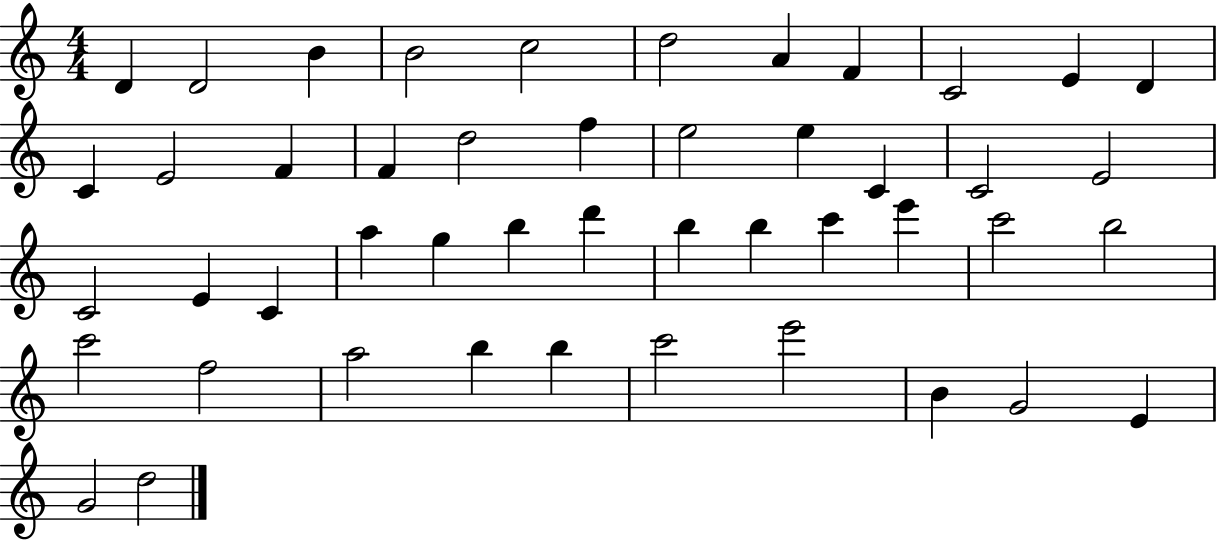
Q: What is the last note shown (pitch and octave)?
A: D5